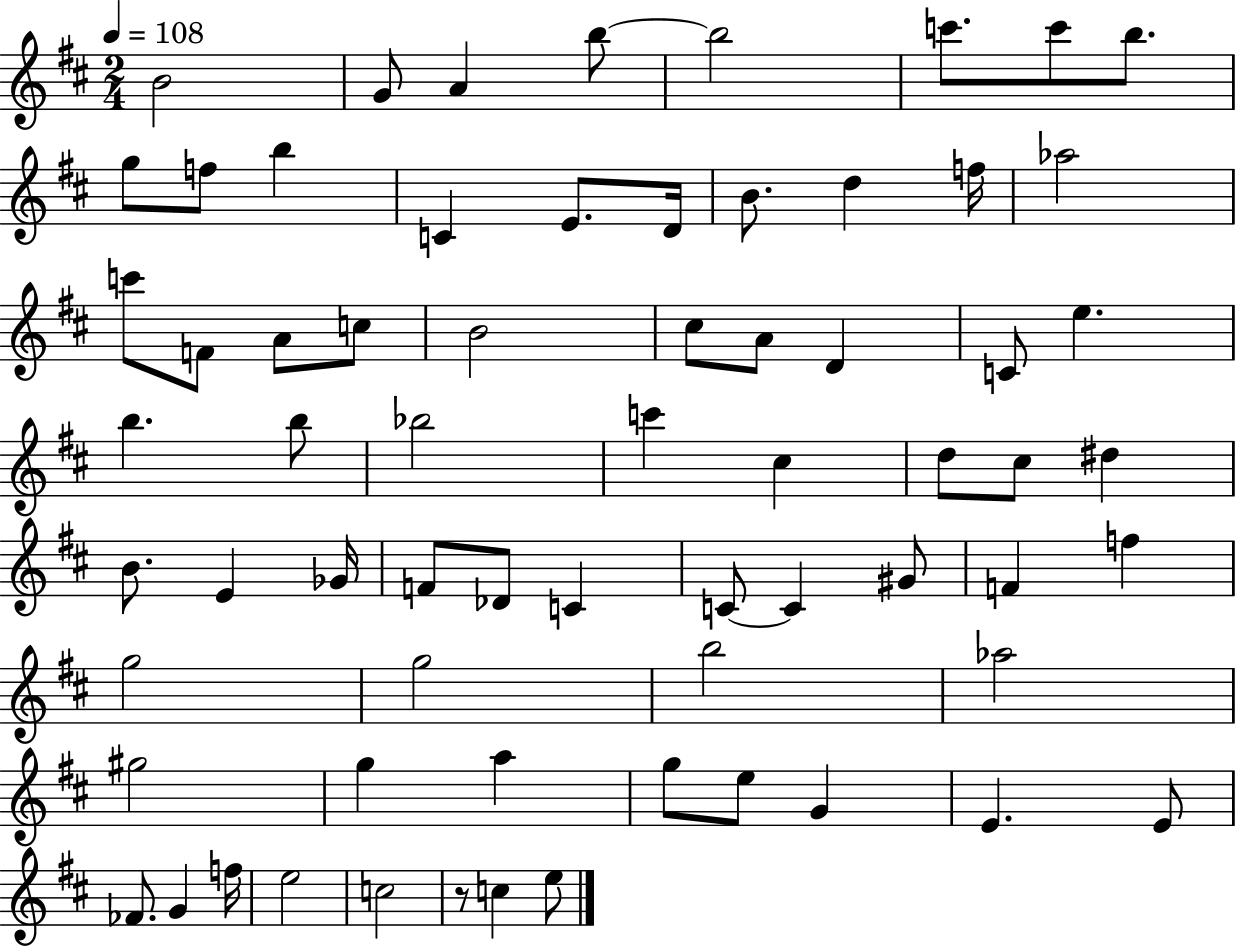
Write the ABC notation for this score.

X:1
T:
M:2/4
L:1/8
Q:1/4=108
K:D
B4 | G A2 b- | b4 | =c'3/2 =c' b3/2 |
g =f b2 | =C2 E3/2 D/2 | B3/2 d2 =f/2 | _a4 |
=c' =F A =c | B4 | c A D2 | =C e3 |
b3 b | _b4 | =c'2 ^c2 | d c ^d2 |
B3/2 E2 _G/2 | =F _D =C2 | =C- =C2 ^G | =F2 =f2 |
g4 | g4 | b4 | _a4 |
^g4 | g2 a2 | g e G2 | E3 E |
_F3/2 G2 =f/2 | e4 | =c4 | z =c2 e |]